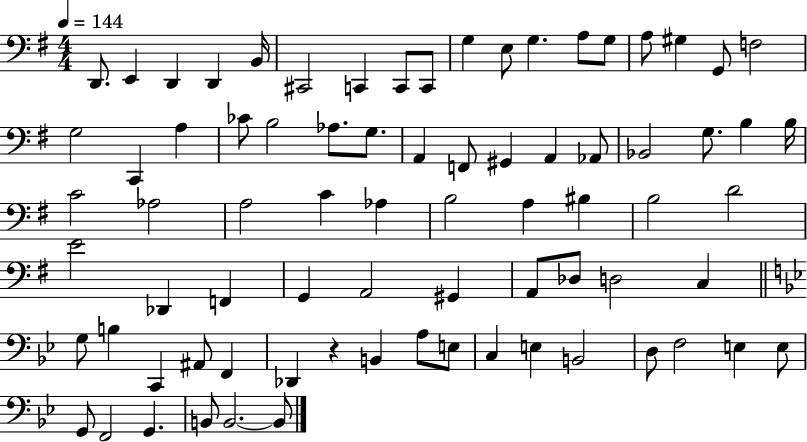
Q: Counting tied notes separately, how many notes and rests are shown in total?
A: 77